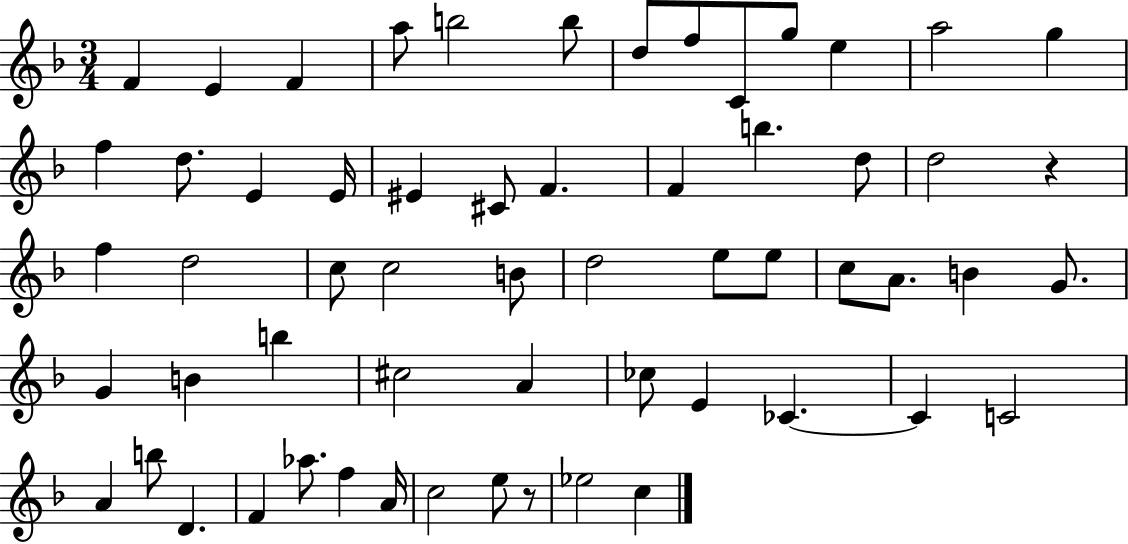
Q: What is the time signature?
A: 3/4